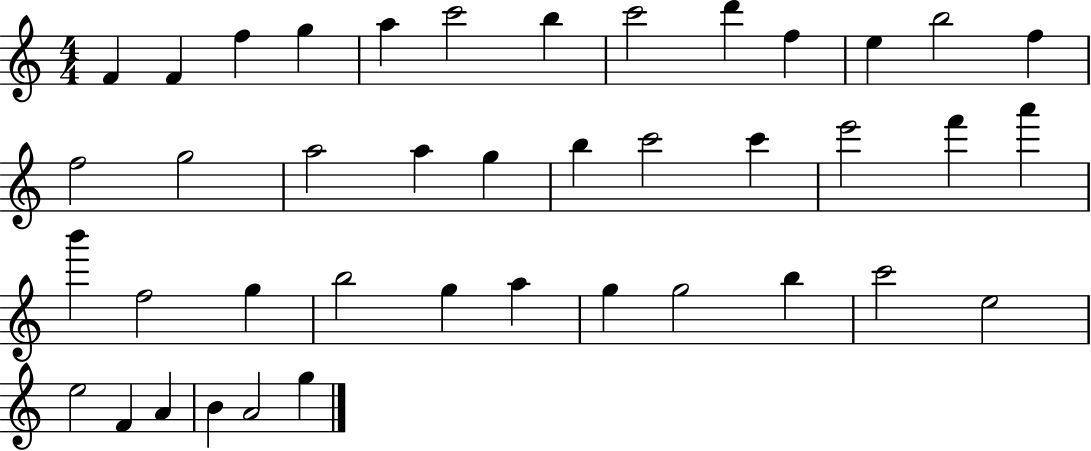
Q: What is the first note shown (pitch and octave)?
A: F4